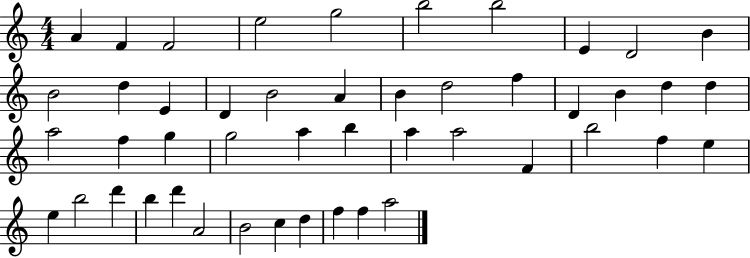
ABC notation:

X:1
T:
M:4/4
L:1/8
K:C
A2 F2 F4 | e4 g4 | b4 b4 | E2 D4 B2 |
B4 d2 E2 | D2 B4 A2 | B2 d4 f2 | D2 B2 d2 d2 |
a4 f2 g2 | g4 a2 b2 | a2 a4 F2 | b4 f2 e2 |
e2 b4 d'2 | b2 d'2 A4 | B4 c2 d2 | f2 f2 a4 |]